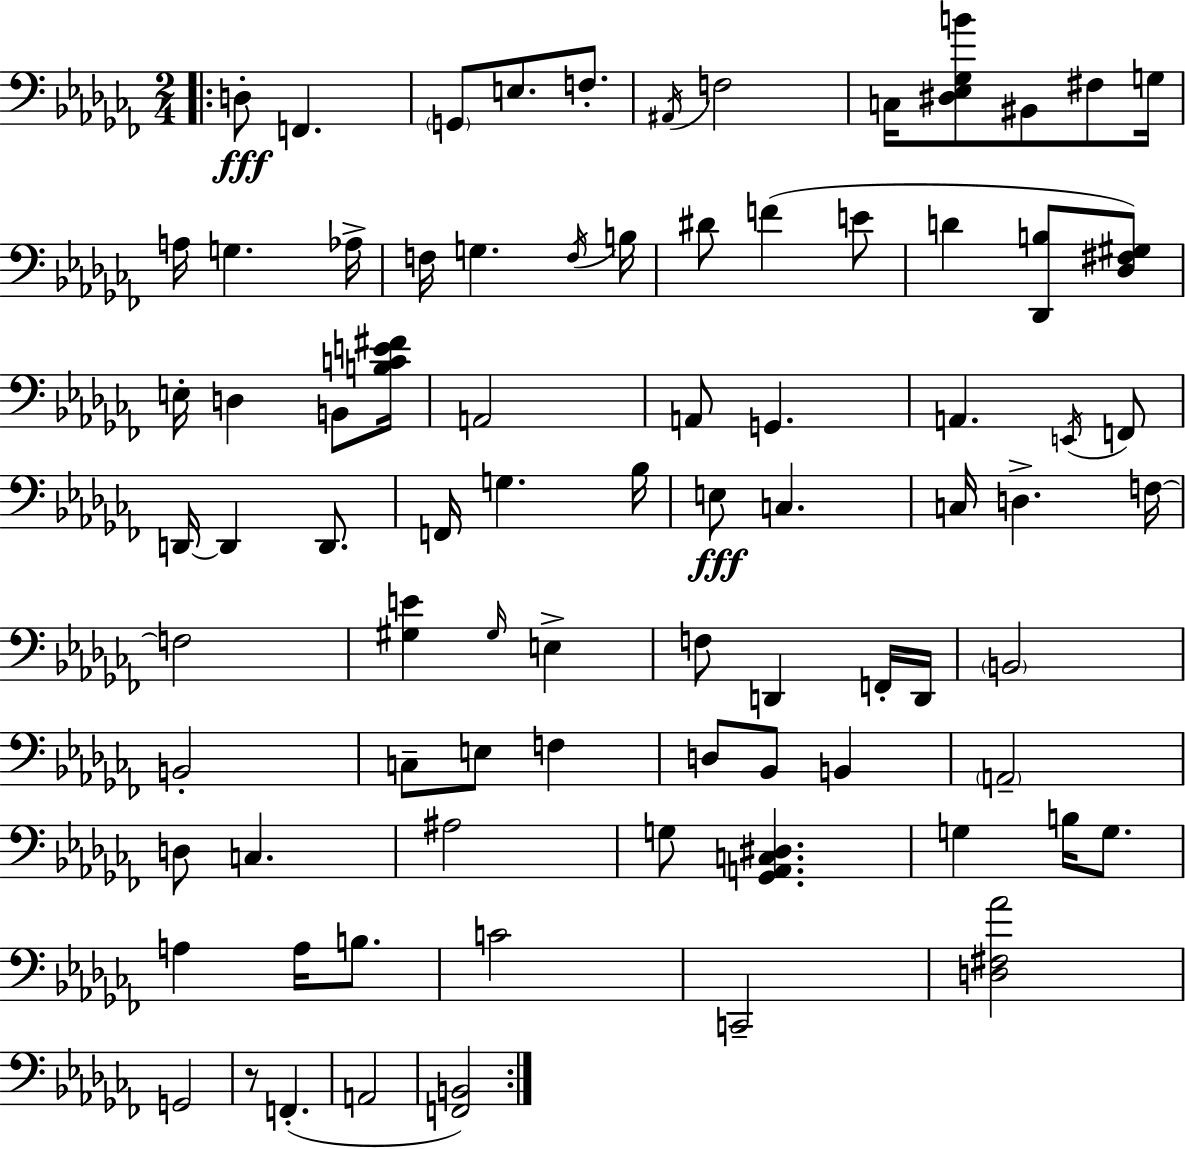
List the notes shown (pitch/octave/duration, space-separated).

D3/e F2/q. G2/e E3/e. F3/e. {A#2/s} F3/h C3/s [D#3,Eb3,Gb3,B4]/e B#2/e F#3/e G3/s A3/s G3/q. Ab3/s F3/s G3/q. {F3/s} B3/s D#4/e F4/q E4/e D4/q [Db2,B3]/e [Db3,F#3,G#3]/e E3/s D3/q B2/e [B3,C4,E4,F#4]/s A2/h A2/e G2/q. A2/q. {E2/s} F2/e D2/s D2/q D2/e. F2/s G3/q. Bb3/s E3/e C3/q. C3/s D3/q. F3/s F3/h [G#3,E4]/q {G#3/s} E3/q F3/e D2/q F2/s D2/s B2/h B2/h C3/e E3/e F3/q D3/e Bb2/e B2/q A2/h D3/e C3/q. A#3/h G3/e [Gb2,A2,C3,D#3]/q. G3/q B3/s G3/e. A3/q A3/s B3/e. C4/h C2/h [D3,F#3,Ab4]/h G2/h R/e F2/q. A2/h [F2,B2]/h